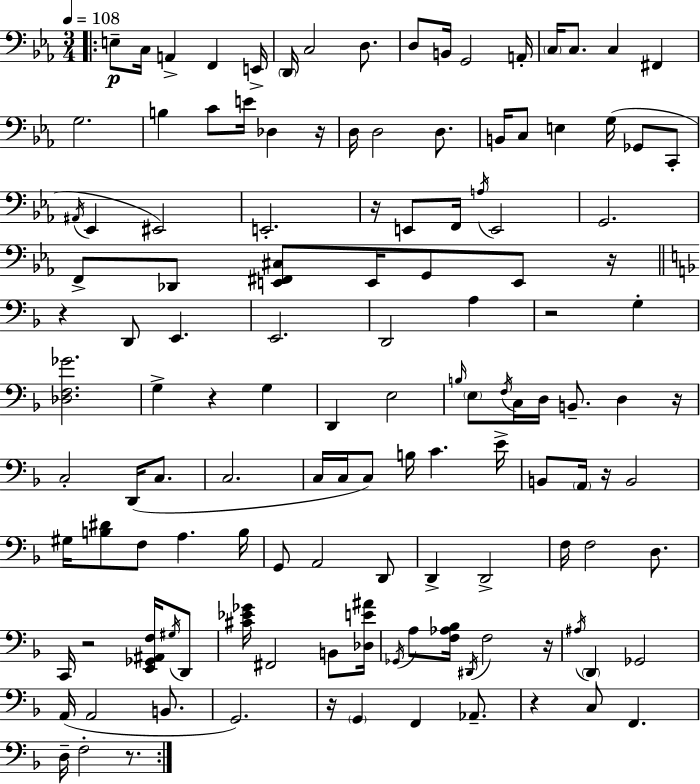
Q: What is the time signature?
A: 3/4